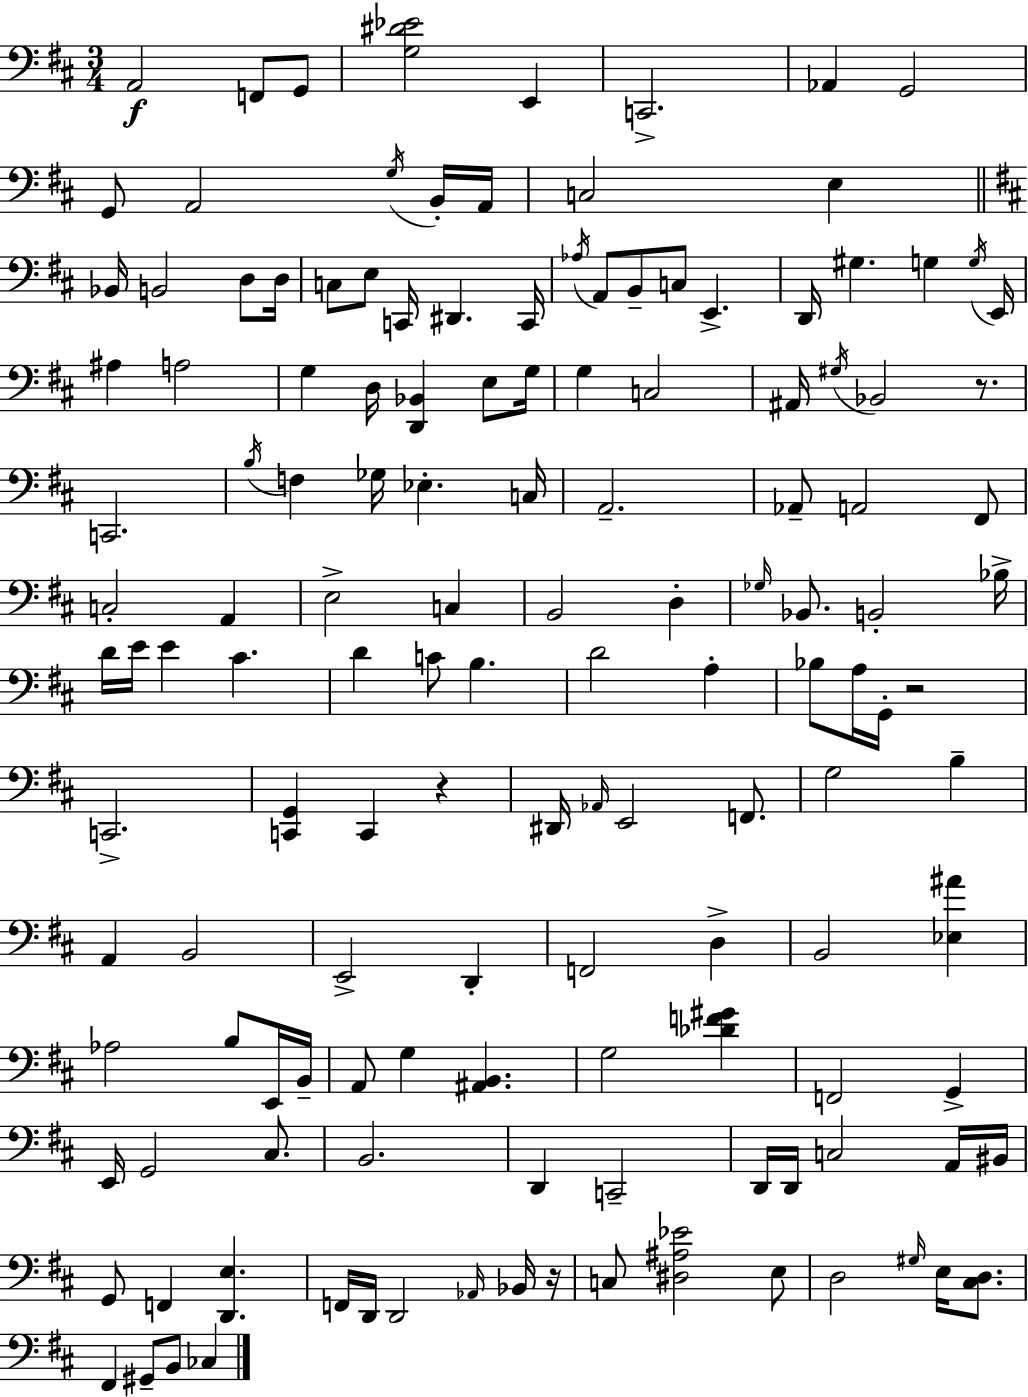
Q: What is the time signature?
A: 3/4